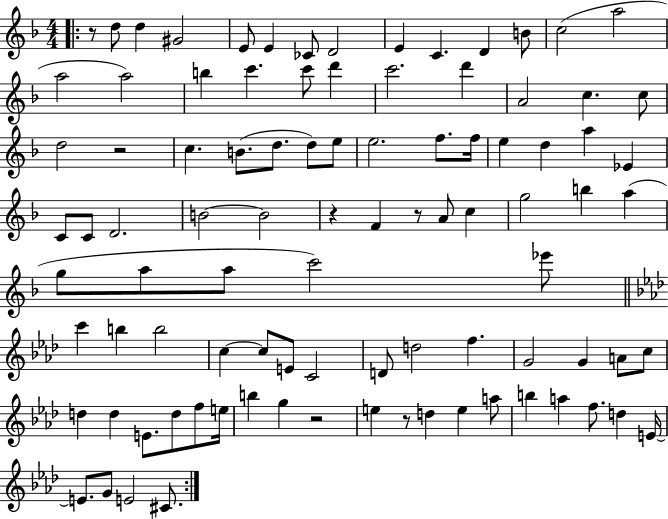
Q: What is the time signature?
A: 4/4